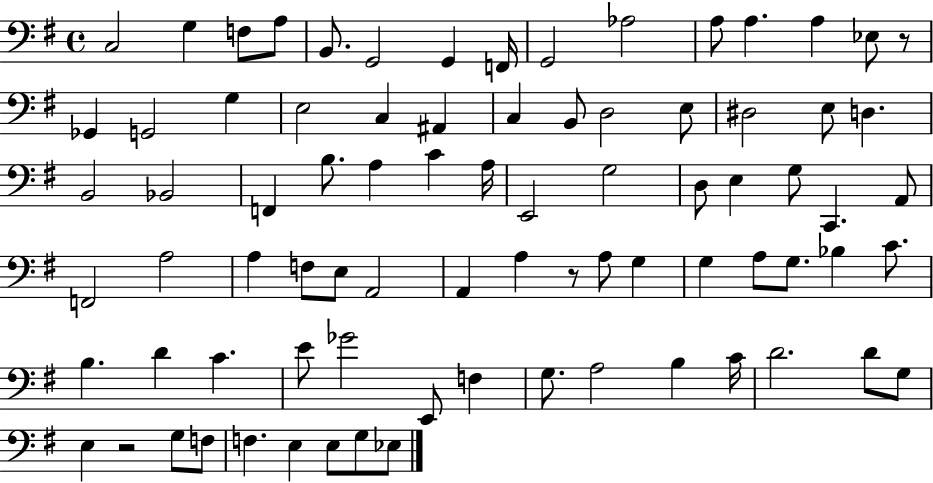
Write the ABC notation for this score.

X:1
T:
M:C
L:1/8
K:G clef=bass
C,4 G,2 =F, A, | B,,3/2 G,,4 G,,2 =F,,/2 | G,,4 _A,4 | A, A,3 A,2 _E, z |
_G,,2 =G,,4 =G,2 | E,4 C,2 ^A,,2 | C,2 B,, D,4 E, | ^D,4 E, =D,3 |
B,,4 _B,,4 | =F,,2 B,3/2 A,2 C2 A,/2 | E,,4 G,4 | D, E,2 G, C,,3 A,, |
=F,,4 A,4 | A,2 =F, E, A,,4 | A,,2 A,2 z A, G,2 | G,2 A, G,3/2 _B,2 C3/2 |
B,3 D2 C3 | E _G4 E,, =F,2 | G,3/2 A,4 B,2 C/2 | D6 D G, |
E,2 z4 G, =F, | =F,3 E,2 E, G, _E, |]